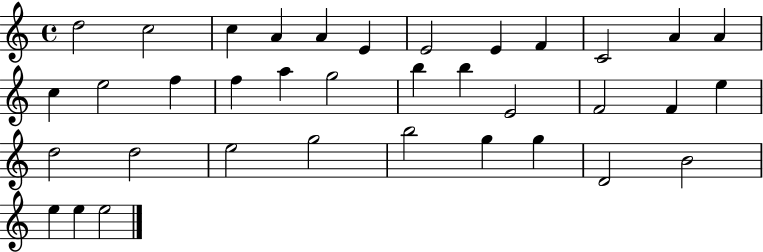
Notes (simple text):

D5/h C5/h C5/q A4/q A4/q E4/q E4/h E4/q F4/q C4/h A4/q A4/q C5/q E5/h F5/q F5/q A5/q G5/h B5/q B5/q E4/h F4/h F4/q E5/q D5/h D5/h E5/h G5/h B5/h G5/q G5/q D4/h B4/h E5/q E5/q E5/h